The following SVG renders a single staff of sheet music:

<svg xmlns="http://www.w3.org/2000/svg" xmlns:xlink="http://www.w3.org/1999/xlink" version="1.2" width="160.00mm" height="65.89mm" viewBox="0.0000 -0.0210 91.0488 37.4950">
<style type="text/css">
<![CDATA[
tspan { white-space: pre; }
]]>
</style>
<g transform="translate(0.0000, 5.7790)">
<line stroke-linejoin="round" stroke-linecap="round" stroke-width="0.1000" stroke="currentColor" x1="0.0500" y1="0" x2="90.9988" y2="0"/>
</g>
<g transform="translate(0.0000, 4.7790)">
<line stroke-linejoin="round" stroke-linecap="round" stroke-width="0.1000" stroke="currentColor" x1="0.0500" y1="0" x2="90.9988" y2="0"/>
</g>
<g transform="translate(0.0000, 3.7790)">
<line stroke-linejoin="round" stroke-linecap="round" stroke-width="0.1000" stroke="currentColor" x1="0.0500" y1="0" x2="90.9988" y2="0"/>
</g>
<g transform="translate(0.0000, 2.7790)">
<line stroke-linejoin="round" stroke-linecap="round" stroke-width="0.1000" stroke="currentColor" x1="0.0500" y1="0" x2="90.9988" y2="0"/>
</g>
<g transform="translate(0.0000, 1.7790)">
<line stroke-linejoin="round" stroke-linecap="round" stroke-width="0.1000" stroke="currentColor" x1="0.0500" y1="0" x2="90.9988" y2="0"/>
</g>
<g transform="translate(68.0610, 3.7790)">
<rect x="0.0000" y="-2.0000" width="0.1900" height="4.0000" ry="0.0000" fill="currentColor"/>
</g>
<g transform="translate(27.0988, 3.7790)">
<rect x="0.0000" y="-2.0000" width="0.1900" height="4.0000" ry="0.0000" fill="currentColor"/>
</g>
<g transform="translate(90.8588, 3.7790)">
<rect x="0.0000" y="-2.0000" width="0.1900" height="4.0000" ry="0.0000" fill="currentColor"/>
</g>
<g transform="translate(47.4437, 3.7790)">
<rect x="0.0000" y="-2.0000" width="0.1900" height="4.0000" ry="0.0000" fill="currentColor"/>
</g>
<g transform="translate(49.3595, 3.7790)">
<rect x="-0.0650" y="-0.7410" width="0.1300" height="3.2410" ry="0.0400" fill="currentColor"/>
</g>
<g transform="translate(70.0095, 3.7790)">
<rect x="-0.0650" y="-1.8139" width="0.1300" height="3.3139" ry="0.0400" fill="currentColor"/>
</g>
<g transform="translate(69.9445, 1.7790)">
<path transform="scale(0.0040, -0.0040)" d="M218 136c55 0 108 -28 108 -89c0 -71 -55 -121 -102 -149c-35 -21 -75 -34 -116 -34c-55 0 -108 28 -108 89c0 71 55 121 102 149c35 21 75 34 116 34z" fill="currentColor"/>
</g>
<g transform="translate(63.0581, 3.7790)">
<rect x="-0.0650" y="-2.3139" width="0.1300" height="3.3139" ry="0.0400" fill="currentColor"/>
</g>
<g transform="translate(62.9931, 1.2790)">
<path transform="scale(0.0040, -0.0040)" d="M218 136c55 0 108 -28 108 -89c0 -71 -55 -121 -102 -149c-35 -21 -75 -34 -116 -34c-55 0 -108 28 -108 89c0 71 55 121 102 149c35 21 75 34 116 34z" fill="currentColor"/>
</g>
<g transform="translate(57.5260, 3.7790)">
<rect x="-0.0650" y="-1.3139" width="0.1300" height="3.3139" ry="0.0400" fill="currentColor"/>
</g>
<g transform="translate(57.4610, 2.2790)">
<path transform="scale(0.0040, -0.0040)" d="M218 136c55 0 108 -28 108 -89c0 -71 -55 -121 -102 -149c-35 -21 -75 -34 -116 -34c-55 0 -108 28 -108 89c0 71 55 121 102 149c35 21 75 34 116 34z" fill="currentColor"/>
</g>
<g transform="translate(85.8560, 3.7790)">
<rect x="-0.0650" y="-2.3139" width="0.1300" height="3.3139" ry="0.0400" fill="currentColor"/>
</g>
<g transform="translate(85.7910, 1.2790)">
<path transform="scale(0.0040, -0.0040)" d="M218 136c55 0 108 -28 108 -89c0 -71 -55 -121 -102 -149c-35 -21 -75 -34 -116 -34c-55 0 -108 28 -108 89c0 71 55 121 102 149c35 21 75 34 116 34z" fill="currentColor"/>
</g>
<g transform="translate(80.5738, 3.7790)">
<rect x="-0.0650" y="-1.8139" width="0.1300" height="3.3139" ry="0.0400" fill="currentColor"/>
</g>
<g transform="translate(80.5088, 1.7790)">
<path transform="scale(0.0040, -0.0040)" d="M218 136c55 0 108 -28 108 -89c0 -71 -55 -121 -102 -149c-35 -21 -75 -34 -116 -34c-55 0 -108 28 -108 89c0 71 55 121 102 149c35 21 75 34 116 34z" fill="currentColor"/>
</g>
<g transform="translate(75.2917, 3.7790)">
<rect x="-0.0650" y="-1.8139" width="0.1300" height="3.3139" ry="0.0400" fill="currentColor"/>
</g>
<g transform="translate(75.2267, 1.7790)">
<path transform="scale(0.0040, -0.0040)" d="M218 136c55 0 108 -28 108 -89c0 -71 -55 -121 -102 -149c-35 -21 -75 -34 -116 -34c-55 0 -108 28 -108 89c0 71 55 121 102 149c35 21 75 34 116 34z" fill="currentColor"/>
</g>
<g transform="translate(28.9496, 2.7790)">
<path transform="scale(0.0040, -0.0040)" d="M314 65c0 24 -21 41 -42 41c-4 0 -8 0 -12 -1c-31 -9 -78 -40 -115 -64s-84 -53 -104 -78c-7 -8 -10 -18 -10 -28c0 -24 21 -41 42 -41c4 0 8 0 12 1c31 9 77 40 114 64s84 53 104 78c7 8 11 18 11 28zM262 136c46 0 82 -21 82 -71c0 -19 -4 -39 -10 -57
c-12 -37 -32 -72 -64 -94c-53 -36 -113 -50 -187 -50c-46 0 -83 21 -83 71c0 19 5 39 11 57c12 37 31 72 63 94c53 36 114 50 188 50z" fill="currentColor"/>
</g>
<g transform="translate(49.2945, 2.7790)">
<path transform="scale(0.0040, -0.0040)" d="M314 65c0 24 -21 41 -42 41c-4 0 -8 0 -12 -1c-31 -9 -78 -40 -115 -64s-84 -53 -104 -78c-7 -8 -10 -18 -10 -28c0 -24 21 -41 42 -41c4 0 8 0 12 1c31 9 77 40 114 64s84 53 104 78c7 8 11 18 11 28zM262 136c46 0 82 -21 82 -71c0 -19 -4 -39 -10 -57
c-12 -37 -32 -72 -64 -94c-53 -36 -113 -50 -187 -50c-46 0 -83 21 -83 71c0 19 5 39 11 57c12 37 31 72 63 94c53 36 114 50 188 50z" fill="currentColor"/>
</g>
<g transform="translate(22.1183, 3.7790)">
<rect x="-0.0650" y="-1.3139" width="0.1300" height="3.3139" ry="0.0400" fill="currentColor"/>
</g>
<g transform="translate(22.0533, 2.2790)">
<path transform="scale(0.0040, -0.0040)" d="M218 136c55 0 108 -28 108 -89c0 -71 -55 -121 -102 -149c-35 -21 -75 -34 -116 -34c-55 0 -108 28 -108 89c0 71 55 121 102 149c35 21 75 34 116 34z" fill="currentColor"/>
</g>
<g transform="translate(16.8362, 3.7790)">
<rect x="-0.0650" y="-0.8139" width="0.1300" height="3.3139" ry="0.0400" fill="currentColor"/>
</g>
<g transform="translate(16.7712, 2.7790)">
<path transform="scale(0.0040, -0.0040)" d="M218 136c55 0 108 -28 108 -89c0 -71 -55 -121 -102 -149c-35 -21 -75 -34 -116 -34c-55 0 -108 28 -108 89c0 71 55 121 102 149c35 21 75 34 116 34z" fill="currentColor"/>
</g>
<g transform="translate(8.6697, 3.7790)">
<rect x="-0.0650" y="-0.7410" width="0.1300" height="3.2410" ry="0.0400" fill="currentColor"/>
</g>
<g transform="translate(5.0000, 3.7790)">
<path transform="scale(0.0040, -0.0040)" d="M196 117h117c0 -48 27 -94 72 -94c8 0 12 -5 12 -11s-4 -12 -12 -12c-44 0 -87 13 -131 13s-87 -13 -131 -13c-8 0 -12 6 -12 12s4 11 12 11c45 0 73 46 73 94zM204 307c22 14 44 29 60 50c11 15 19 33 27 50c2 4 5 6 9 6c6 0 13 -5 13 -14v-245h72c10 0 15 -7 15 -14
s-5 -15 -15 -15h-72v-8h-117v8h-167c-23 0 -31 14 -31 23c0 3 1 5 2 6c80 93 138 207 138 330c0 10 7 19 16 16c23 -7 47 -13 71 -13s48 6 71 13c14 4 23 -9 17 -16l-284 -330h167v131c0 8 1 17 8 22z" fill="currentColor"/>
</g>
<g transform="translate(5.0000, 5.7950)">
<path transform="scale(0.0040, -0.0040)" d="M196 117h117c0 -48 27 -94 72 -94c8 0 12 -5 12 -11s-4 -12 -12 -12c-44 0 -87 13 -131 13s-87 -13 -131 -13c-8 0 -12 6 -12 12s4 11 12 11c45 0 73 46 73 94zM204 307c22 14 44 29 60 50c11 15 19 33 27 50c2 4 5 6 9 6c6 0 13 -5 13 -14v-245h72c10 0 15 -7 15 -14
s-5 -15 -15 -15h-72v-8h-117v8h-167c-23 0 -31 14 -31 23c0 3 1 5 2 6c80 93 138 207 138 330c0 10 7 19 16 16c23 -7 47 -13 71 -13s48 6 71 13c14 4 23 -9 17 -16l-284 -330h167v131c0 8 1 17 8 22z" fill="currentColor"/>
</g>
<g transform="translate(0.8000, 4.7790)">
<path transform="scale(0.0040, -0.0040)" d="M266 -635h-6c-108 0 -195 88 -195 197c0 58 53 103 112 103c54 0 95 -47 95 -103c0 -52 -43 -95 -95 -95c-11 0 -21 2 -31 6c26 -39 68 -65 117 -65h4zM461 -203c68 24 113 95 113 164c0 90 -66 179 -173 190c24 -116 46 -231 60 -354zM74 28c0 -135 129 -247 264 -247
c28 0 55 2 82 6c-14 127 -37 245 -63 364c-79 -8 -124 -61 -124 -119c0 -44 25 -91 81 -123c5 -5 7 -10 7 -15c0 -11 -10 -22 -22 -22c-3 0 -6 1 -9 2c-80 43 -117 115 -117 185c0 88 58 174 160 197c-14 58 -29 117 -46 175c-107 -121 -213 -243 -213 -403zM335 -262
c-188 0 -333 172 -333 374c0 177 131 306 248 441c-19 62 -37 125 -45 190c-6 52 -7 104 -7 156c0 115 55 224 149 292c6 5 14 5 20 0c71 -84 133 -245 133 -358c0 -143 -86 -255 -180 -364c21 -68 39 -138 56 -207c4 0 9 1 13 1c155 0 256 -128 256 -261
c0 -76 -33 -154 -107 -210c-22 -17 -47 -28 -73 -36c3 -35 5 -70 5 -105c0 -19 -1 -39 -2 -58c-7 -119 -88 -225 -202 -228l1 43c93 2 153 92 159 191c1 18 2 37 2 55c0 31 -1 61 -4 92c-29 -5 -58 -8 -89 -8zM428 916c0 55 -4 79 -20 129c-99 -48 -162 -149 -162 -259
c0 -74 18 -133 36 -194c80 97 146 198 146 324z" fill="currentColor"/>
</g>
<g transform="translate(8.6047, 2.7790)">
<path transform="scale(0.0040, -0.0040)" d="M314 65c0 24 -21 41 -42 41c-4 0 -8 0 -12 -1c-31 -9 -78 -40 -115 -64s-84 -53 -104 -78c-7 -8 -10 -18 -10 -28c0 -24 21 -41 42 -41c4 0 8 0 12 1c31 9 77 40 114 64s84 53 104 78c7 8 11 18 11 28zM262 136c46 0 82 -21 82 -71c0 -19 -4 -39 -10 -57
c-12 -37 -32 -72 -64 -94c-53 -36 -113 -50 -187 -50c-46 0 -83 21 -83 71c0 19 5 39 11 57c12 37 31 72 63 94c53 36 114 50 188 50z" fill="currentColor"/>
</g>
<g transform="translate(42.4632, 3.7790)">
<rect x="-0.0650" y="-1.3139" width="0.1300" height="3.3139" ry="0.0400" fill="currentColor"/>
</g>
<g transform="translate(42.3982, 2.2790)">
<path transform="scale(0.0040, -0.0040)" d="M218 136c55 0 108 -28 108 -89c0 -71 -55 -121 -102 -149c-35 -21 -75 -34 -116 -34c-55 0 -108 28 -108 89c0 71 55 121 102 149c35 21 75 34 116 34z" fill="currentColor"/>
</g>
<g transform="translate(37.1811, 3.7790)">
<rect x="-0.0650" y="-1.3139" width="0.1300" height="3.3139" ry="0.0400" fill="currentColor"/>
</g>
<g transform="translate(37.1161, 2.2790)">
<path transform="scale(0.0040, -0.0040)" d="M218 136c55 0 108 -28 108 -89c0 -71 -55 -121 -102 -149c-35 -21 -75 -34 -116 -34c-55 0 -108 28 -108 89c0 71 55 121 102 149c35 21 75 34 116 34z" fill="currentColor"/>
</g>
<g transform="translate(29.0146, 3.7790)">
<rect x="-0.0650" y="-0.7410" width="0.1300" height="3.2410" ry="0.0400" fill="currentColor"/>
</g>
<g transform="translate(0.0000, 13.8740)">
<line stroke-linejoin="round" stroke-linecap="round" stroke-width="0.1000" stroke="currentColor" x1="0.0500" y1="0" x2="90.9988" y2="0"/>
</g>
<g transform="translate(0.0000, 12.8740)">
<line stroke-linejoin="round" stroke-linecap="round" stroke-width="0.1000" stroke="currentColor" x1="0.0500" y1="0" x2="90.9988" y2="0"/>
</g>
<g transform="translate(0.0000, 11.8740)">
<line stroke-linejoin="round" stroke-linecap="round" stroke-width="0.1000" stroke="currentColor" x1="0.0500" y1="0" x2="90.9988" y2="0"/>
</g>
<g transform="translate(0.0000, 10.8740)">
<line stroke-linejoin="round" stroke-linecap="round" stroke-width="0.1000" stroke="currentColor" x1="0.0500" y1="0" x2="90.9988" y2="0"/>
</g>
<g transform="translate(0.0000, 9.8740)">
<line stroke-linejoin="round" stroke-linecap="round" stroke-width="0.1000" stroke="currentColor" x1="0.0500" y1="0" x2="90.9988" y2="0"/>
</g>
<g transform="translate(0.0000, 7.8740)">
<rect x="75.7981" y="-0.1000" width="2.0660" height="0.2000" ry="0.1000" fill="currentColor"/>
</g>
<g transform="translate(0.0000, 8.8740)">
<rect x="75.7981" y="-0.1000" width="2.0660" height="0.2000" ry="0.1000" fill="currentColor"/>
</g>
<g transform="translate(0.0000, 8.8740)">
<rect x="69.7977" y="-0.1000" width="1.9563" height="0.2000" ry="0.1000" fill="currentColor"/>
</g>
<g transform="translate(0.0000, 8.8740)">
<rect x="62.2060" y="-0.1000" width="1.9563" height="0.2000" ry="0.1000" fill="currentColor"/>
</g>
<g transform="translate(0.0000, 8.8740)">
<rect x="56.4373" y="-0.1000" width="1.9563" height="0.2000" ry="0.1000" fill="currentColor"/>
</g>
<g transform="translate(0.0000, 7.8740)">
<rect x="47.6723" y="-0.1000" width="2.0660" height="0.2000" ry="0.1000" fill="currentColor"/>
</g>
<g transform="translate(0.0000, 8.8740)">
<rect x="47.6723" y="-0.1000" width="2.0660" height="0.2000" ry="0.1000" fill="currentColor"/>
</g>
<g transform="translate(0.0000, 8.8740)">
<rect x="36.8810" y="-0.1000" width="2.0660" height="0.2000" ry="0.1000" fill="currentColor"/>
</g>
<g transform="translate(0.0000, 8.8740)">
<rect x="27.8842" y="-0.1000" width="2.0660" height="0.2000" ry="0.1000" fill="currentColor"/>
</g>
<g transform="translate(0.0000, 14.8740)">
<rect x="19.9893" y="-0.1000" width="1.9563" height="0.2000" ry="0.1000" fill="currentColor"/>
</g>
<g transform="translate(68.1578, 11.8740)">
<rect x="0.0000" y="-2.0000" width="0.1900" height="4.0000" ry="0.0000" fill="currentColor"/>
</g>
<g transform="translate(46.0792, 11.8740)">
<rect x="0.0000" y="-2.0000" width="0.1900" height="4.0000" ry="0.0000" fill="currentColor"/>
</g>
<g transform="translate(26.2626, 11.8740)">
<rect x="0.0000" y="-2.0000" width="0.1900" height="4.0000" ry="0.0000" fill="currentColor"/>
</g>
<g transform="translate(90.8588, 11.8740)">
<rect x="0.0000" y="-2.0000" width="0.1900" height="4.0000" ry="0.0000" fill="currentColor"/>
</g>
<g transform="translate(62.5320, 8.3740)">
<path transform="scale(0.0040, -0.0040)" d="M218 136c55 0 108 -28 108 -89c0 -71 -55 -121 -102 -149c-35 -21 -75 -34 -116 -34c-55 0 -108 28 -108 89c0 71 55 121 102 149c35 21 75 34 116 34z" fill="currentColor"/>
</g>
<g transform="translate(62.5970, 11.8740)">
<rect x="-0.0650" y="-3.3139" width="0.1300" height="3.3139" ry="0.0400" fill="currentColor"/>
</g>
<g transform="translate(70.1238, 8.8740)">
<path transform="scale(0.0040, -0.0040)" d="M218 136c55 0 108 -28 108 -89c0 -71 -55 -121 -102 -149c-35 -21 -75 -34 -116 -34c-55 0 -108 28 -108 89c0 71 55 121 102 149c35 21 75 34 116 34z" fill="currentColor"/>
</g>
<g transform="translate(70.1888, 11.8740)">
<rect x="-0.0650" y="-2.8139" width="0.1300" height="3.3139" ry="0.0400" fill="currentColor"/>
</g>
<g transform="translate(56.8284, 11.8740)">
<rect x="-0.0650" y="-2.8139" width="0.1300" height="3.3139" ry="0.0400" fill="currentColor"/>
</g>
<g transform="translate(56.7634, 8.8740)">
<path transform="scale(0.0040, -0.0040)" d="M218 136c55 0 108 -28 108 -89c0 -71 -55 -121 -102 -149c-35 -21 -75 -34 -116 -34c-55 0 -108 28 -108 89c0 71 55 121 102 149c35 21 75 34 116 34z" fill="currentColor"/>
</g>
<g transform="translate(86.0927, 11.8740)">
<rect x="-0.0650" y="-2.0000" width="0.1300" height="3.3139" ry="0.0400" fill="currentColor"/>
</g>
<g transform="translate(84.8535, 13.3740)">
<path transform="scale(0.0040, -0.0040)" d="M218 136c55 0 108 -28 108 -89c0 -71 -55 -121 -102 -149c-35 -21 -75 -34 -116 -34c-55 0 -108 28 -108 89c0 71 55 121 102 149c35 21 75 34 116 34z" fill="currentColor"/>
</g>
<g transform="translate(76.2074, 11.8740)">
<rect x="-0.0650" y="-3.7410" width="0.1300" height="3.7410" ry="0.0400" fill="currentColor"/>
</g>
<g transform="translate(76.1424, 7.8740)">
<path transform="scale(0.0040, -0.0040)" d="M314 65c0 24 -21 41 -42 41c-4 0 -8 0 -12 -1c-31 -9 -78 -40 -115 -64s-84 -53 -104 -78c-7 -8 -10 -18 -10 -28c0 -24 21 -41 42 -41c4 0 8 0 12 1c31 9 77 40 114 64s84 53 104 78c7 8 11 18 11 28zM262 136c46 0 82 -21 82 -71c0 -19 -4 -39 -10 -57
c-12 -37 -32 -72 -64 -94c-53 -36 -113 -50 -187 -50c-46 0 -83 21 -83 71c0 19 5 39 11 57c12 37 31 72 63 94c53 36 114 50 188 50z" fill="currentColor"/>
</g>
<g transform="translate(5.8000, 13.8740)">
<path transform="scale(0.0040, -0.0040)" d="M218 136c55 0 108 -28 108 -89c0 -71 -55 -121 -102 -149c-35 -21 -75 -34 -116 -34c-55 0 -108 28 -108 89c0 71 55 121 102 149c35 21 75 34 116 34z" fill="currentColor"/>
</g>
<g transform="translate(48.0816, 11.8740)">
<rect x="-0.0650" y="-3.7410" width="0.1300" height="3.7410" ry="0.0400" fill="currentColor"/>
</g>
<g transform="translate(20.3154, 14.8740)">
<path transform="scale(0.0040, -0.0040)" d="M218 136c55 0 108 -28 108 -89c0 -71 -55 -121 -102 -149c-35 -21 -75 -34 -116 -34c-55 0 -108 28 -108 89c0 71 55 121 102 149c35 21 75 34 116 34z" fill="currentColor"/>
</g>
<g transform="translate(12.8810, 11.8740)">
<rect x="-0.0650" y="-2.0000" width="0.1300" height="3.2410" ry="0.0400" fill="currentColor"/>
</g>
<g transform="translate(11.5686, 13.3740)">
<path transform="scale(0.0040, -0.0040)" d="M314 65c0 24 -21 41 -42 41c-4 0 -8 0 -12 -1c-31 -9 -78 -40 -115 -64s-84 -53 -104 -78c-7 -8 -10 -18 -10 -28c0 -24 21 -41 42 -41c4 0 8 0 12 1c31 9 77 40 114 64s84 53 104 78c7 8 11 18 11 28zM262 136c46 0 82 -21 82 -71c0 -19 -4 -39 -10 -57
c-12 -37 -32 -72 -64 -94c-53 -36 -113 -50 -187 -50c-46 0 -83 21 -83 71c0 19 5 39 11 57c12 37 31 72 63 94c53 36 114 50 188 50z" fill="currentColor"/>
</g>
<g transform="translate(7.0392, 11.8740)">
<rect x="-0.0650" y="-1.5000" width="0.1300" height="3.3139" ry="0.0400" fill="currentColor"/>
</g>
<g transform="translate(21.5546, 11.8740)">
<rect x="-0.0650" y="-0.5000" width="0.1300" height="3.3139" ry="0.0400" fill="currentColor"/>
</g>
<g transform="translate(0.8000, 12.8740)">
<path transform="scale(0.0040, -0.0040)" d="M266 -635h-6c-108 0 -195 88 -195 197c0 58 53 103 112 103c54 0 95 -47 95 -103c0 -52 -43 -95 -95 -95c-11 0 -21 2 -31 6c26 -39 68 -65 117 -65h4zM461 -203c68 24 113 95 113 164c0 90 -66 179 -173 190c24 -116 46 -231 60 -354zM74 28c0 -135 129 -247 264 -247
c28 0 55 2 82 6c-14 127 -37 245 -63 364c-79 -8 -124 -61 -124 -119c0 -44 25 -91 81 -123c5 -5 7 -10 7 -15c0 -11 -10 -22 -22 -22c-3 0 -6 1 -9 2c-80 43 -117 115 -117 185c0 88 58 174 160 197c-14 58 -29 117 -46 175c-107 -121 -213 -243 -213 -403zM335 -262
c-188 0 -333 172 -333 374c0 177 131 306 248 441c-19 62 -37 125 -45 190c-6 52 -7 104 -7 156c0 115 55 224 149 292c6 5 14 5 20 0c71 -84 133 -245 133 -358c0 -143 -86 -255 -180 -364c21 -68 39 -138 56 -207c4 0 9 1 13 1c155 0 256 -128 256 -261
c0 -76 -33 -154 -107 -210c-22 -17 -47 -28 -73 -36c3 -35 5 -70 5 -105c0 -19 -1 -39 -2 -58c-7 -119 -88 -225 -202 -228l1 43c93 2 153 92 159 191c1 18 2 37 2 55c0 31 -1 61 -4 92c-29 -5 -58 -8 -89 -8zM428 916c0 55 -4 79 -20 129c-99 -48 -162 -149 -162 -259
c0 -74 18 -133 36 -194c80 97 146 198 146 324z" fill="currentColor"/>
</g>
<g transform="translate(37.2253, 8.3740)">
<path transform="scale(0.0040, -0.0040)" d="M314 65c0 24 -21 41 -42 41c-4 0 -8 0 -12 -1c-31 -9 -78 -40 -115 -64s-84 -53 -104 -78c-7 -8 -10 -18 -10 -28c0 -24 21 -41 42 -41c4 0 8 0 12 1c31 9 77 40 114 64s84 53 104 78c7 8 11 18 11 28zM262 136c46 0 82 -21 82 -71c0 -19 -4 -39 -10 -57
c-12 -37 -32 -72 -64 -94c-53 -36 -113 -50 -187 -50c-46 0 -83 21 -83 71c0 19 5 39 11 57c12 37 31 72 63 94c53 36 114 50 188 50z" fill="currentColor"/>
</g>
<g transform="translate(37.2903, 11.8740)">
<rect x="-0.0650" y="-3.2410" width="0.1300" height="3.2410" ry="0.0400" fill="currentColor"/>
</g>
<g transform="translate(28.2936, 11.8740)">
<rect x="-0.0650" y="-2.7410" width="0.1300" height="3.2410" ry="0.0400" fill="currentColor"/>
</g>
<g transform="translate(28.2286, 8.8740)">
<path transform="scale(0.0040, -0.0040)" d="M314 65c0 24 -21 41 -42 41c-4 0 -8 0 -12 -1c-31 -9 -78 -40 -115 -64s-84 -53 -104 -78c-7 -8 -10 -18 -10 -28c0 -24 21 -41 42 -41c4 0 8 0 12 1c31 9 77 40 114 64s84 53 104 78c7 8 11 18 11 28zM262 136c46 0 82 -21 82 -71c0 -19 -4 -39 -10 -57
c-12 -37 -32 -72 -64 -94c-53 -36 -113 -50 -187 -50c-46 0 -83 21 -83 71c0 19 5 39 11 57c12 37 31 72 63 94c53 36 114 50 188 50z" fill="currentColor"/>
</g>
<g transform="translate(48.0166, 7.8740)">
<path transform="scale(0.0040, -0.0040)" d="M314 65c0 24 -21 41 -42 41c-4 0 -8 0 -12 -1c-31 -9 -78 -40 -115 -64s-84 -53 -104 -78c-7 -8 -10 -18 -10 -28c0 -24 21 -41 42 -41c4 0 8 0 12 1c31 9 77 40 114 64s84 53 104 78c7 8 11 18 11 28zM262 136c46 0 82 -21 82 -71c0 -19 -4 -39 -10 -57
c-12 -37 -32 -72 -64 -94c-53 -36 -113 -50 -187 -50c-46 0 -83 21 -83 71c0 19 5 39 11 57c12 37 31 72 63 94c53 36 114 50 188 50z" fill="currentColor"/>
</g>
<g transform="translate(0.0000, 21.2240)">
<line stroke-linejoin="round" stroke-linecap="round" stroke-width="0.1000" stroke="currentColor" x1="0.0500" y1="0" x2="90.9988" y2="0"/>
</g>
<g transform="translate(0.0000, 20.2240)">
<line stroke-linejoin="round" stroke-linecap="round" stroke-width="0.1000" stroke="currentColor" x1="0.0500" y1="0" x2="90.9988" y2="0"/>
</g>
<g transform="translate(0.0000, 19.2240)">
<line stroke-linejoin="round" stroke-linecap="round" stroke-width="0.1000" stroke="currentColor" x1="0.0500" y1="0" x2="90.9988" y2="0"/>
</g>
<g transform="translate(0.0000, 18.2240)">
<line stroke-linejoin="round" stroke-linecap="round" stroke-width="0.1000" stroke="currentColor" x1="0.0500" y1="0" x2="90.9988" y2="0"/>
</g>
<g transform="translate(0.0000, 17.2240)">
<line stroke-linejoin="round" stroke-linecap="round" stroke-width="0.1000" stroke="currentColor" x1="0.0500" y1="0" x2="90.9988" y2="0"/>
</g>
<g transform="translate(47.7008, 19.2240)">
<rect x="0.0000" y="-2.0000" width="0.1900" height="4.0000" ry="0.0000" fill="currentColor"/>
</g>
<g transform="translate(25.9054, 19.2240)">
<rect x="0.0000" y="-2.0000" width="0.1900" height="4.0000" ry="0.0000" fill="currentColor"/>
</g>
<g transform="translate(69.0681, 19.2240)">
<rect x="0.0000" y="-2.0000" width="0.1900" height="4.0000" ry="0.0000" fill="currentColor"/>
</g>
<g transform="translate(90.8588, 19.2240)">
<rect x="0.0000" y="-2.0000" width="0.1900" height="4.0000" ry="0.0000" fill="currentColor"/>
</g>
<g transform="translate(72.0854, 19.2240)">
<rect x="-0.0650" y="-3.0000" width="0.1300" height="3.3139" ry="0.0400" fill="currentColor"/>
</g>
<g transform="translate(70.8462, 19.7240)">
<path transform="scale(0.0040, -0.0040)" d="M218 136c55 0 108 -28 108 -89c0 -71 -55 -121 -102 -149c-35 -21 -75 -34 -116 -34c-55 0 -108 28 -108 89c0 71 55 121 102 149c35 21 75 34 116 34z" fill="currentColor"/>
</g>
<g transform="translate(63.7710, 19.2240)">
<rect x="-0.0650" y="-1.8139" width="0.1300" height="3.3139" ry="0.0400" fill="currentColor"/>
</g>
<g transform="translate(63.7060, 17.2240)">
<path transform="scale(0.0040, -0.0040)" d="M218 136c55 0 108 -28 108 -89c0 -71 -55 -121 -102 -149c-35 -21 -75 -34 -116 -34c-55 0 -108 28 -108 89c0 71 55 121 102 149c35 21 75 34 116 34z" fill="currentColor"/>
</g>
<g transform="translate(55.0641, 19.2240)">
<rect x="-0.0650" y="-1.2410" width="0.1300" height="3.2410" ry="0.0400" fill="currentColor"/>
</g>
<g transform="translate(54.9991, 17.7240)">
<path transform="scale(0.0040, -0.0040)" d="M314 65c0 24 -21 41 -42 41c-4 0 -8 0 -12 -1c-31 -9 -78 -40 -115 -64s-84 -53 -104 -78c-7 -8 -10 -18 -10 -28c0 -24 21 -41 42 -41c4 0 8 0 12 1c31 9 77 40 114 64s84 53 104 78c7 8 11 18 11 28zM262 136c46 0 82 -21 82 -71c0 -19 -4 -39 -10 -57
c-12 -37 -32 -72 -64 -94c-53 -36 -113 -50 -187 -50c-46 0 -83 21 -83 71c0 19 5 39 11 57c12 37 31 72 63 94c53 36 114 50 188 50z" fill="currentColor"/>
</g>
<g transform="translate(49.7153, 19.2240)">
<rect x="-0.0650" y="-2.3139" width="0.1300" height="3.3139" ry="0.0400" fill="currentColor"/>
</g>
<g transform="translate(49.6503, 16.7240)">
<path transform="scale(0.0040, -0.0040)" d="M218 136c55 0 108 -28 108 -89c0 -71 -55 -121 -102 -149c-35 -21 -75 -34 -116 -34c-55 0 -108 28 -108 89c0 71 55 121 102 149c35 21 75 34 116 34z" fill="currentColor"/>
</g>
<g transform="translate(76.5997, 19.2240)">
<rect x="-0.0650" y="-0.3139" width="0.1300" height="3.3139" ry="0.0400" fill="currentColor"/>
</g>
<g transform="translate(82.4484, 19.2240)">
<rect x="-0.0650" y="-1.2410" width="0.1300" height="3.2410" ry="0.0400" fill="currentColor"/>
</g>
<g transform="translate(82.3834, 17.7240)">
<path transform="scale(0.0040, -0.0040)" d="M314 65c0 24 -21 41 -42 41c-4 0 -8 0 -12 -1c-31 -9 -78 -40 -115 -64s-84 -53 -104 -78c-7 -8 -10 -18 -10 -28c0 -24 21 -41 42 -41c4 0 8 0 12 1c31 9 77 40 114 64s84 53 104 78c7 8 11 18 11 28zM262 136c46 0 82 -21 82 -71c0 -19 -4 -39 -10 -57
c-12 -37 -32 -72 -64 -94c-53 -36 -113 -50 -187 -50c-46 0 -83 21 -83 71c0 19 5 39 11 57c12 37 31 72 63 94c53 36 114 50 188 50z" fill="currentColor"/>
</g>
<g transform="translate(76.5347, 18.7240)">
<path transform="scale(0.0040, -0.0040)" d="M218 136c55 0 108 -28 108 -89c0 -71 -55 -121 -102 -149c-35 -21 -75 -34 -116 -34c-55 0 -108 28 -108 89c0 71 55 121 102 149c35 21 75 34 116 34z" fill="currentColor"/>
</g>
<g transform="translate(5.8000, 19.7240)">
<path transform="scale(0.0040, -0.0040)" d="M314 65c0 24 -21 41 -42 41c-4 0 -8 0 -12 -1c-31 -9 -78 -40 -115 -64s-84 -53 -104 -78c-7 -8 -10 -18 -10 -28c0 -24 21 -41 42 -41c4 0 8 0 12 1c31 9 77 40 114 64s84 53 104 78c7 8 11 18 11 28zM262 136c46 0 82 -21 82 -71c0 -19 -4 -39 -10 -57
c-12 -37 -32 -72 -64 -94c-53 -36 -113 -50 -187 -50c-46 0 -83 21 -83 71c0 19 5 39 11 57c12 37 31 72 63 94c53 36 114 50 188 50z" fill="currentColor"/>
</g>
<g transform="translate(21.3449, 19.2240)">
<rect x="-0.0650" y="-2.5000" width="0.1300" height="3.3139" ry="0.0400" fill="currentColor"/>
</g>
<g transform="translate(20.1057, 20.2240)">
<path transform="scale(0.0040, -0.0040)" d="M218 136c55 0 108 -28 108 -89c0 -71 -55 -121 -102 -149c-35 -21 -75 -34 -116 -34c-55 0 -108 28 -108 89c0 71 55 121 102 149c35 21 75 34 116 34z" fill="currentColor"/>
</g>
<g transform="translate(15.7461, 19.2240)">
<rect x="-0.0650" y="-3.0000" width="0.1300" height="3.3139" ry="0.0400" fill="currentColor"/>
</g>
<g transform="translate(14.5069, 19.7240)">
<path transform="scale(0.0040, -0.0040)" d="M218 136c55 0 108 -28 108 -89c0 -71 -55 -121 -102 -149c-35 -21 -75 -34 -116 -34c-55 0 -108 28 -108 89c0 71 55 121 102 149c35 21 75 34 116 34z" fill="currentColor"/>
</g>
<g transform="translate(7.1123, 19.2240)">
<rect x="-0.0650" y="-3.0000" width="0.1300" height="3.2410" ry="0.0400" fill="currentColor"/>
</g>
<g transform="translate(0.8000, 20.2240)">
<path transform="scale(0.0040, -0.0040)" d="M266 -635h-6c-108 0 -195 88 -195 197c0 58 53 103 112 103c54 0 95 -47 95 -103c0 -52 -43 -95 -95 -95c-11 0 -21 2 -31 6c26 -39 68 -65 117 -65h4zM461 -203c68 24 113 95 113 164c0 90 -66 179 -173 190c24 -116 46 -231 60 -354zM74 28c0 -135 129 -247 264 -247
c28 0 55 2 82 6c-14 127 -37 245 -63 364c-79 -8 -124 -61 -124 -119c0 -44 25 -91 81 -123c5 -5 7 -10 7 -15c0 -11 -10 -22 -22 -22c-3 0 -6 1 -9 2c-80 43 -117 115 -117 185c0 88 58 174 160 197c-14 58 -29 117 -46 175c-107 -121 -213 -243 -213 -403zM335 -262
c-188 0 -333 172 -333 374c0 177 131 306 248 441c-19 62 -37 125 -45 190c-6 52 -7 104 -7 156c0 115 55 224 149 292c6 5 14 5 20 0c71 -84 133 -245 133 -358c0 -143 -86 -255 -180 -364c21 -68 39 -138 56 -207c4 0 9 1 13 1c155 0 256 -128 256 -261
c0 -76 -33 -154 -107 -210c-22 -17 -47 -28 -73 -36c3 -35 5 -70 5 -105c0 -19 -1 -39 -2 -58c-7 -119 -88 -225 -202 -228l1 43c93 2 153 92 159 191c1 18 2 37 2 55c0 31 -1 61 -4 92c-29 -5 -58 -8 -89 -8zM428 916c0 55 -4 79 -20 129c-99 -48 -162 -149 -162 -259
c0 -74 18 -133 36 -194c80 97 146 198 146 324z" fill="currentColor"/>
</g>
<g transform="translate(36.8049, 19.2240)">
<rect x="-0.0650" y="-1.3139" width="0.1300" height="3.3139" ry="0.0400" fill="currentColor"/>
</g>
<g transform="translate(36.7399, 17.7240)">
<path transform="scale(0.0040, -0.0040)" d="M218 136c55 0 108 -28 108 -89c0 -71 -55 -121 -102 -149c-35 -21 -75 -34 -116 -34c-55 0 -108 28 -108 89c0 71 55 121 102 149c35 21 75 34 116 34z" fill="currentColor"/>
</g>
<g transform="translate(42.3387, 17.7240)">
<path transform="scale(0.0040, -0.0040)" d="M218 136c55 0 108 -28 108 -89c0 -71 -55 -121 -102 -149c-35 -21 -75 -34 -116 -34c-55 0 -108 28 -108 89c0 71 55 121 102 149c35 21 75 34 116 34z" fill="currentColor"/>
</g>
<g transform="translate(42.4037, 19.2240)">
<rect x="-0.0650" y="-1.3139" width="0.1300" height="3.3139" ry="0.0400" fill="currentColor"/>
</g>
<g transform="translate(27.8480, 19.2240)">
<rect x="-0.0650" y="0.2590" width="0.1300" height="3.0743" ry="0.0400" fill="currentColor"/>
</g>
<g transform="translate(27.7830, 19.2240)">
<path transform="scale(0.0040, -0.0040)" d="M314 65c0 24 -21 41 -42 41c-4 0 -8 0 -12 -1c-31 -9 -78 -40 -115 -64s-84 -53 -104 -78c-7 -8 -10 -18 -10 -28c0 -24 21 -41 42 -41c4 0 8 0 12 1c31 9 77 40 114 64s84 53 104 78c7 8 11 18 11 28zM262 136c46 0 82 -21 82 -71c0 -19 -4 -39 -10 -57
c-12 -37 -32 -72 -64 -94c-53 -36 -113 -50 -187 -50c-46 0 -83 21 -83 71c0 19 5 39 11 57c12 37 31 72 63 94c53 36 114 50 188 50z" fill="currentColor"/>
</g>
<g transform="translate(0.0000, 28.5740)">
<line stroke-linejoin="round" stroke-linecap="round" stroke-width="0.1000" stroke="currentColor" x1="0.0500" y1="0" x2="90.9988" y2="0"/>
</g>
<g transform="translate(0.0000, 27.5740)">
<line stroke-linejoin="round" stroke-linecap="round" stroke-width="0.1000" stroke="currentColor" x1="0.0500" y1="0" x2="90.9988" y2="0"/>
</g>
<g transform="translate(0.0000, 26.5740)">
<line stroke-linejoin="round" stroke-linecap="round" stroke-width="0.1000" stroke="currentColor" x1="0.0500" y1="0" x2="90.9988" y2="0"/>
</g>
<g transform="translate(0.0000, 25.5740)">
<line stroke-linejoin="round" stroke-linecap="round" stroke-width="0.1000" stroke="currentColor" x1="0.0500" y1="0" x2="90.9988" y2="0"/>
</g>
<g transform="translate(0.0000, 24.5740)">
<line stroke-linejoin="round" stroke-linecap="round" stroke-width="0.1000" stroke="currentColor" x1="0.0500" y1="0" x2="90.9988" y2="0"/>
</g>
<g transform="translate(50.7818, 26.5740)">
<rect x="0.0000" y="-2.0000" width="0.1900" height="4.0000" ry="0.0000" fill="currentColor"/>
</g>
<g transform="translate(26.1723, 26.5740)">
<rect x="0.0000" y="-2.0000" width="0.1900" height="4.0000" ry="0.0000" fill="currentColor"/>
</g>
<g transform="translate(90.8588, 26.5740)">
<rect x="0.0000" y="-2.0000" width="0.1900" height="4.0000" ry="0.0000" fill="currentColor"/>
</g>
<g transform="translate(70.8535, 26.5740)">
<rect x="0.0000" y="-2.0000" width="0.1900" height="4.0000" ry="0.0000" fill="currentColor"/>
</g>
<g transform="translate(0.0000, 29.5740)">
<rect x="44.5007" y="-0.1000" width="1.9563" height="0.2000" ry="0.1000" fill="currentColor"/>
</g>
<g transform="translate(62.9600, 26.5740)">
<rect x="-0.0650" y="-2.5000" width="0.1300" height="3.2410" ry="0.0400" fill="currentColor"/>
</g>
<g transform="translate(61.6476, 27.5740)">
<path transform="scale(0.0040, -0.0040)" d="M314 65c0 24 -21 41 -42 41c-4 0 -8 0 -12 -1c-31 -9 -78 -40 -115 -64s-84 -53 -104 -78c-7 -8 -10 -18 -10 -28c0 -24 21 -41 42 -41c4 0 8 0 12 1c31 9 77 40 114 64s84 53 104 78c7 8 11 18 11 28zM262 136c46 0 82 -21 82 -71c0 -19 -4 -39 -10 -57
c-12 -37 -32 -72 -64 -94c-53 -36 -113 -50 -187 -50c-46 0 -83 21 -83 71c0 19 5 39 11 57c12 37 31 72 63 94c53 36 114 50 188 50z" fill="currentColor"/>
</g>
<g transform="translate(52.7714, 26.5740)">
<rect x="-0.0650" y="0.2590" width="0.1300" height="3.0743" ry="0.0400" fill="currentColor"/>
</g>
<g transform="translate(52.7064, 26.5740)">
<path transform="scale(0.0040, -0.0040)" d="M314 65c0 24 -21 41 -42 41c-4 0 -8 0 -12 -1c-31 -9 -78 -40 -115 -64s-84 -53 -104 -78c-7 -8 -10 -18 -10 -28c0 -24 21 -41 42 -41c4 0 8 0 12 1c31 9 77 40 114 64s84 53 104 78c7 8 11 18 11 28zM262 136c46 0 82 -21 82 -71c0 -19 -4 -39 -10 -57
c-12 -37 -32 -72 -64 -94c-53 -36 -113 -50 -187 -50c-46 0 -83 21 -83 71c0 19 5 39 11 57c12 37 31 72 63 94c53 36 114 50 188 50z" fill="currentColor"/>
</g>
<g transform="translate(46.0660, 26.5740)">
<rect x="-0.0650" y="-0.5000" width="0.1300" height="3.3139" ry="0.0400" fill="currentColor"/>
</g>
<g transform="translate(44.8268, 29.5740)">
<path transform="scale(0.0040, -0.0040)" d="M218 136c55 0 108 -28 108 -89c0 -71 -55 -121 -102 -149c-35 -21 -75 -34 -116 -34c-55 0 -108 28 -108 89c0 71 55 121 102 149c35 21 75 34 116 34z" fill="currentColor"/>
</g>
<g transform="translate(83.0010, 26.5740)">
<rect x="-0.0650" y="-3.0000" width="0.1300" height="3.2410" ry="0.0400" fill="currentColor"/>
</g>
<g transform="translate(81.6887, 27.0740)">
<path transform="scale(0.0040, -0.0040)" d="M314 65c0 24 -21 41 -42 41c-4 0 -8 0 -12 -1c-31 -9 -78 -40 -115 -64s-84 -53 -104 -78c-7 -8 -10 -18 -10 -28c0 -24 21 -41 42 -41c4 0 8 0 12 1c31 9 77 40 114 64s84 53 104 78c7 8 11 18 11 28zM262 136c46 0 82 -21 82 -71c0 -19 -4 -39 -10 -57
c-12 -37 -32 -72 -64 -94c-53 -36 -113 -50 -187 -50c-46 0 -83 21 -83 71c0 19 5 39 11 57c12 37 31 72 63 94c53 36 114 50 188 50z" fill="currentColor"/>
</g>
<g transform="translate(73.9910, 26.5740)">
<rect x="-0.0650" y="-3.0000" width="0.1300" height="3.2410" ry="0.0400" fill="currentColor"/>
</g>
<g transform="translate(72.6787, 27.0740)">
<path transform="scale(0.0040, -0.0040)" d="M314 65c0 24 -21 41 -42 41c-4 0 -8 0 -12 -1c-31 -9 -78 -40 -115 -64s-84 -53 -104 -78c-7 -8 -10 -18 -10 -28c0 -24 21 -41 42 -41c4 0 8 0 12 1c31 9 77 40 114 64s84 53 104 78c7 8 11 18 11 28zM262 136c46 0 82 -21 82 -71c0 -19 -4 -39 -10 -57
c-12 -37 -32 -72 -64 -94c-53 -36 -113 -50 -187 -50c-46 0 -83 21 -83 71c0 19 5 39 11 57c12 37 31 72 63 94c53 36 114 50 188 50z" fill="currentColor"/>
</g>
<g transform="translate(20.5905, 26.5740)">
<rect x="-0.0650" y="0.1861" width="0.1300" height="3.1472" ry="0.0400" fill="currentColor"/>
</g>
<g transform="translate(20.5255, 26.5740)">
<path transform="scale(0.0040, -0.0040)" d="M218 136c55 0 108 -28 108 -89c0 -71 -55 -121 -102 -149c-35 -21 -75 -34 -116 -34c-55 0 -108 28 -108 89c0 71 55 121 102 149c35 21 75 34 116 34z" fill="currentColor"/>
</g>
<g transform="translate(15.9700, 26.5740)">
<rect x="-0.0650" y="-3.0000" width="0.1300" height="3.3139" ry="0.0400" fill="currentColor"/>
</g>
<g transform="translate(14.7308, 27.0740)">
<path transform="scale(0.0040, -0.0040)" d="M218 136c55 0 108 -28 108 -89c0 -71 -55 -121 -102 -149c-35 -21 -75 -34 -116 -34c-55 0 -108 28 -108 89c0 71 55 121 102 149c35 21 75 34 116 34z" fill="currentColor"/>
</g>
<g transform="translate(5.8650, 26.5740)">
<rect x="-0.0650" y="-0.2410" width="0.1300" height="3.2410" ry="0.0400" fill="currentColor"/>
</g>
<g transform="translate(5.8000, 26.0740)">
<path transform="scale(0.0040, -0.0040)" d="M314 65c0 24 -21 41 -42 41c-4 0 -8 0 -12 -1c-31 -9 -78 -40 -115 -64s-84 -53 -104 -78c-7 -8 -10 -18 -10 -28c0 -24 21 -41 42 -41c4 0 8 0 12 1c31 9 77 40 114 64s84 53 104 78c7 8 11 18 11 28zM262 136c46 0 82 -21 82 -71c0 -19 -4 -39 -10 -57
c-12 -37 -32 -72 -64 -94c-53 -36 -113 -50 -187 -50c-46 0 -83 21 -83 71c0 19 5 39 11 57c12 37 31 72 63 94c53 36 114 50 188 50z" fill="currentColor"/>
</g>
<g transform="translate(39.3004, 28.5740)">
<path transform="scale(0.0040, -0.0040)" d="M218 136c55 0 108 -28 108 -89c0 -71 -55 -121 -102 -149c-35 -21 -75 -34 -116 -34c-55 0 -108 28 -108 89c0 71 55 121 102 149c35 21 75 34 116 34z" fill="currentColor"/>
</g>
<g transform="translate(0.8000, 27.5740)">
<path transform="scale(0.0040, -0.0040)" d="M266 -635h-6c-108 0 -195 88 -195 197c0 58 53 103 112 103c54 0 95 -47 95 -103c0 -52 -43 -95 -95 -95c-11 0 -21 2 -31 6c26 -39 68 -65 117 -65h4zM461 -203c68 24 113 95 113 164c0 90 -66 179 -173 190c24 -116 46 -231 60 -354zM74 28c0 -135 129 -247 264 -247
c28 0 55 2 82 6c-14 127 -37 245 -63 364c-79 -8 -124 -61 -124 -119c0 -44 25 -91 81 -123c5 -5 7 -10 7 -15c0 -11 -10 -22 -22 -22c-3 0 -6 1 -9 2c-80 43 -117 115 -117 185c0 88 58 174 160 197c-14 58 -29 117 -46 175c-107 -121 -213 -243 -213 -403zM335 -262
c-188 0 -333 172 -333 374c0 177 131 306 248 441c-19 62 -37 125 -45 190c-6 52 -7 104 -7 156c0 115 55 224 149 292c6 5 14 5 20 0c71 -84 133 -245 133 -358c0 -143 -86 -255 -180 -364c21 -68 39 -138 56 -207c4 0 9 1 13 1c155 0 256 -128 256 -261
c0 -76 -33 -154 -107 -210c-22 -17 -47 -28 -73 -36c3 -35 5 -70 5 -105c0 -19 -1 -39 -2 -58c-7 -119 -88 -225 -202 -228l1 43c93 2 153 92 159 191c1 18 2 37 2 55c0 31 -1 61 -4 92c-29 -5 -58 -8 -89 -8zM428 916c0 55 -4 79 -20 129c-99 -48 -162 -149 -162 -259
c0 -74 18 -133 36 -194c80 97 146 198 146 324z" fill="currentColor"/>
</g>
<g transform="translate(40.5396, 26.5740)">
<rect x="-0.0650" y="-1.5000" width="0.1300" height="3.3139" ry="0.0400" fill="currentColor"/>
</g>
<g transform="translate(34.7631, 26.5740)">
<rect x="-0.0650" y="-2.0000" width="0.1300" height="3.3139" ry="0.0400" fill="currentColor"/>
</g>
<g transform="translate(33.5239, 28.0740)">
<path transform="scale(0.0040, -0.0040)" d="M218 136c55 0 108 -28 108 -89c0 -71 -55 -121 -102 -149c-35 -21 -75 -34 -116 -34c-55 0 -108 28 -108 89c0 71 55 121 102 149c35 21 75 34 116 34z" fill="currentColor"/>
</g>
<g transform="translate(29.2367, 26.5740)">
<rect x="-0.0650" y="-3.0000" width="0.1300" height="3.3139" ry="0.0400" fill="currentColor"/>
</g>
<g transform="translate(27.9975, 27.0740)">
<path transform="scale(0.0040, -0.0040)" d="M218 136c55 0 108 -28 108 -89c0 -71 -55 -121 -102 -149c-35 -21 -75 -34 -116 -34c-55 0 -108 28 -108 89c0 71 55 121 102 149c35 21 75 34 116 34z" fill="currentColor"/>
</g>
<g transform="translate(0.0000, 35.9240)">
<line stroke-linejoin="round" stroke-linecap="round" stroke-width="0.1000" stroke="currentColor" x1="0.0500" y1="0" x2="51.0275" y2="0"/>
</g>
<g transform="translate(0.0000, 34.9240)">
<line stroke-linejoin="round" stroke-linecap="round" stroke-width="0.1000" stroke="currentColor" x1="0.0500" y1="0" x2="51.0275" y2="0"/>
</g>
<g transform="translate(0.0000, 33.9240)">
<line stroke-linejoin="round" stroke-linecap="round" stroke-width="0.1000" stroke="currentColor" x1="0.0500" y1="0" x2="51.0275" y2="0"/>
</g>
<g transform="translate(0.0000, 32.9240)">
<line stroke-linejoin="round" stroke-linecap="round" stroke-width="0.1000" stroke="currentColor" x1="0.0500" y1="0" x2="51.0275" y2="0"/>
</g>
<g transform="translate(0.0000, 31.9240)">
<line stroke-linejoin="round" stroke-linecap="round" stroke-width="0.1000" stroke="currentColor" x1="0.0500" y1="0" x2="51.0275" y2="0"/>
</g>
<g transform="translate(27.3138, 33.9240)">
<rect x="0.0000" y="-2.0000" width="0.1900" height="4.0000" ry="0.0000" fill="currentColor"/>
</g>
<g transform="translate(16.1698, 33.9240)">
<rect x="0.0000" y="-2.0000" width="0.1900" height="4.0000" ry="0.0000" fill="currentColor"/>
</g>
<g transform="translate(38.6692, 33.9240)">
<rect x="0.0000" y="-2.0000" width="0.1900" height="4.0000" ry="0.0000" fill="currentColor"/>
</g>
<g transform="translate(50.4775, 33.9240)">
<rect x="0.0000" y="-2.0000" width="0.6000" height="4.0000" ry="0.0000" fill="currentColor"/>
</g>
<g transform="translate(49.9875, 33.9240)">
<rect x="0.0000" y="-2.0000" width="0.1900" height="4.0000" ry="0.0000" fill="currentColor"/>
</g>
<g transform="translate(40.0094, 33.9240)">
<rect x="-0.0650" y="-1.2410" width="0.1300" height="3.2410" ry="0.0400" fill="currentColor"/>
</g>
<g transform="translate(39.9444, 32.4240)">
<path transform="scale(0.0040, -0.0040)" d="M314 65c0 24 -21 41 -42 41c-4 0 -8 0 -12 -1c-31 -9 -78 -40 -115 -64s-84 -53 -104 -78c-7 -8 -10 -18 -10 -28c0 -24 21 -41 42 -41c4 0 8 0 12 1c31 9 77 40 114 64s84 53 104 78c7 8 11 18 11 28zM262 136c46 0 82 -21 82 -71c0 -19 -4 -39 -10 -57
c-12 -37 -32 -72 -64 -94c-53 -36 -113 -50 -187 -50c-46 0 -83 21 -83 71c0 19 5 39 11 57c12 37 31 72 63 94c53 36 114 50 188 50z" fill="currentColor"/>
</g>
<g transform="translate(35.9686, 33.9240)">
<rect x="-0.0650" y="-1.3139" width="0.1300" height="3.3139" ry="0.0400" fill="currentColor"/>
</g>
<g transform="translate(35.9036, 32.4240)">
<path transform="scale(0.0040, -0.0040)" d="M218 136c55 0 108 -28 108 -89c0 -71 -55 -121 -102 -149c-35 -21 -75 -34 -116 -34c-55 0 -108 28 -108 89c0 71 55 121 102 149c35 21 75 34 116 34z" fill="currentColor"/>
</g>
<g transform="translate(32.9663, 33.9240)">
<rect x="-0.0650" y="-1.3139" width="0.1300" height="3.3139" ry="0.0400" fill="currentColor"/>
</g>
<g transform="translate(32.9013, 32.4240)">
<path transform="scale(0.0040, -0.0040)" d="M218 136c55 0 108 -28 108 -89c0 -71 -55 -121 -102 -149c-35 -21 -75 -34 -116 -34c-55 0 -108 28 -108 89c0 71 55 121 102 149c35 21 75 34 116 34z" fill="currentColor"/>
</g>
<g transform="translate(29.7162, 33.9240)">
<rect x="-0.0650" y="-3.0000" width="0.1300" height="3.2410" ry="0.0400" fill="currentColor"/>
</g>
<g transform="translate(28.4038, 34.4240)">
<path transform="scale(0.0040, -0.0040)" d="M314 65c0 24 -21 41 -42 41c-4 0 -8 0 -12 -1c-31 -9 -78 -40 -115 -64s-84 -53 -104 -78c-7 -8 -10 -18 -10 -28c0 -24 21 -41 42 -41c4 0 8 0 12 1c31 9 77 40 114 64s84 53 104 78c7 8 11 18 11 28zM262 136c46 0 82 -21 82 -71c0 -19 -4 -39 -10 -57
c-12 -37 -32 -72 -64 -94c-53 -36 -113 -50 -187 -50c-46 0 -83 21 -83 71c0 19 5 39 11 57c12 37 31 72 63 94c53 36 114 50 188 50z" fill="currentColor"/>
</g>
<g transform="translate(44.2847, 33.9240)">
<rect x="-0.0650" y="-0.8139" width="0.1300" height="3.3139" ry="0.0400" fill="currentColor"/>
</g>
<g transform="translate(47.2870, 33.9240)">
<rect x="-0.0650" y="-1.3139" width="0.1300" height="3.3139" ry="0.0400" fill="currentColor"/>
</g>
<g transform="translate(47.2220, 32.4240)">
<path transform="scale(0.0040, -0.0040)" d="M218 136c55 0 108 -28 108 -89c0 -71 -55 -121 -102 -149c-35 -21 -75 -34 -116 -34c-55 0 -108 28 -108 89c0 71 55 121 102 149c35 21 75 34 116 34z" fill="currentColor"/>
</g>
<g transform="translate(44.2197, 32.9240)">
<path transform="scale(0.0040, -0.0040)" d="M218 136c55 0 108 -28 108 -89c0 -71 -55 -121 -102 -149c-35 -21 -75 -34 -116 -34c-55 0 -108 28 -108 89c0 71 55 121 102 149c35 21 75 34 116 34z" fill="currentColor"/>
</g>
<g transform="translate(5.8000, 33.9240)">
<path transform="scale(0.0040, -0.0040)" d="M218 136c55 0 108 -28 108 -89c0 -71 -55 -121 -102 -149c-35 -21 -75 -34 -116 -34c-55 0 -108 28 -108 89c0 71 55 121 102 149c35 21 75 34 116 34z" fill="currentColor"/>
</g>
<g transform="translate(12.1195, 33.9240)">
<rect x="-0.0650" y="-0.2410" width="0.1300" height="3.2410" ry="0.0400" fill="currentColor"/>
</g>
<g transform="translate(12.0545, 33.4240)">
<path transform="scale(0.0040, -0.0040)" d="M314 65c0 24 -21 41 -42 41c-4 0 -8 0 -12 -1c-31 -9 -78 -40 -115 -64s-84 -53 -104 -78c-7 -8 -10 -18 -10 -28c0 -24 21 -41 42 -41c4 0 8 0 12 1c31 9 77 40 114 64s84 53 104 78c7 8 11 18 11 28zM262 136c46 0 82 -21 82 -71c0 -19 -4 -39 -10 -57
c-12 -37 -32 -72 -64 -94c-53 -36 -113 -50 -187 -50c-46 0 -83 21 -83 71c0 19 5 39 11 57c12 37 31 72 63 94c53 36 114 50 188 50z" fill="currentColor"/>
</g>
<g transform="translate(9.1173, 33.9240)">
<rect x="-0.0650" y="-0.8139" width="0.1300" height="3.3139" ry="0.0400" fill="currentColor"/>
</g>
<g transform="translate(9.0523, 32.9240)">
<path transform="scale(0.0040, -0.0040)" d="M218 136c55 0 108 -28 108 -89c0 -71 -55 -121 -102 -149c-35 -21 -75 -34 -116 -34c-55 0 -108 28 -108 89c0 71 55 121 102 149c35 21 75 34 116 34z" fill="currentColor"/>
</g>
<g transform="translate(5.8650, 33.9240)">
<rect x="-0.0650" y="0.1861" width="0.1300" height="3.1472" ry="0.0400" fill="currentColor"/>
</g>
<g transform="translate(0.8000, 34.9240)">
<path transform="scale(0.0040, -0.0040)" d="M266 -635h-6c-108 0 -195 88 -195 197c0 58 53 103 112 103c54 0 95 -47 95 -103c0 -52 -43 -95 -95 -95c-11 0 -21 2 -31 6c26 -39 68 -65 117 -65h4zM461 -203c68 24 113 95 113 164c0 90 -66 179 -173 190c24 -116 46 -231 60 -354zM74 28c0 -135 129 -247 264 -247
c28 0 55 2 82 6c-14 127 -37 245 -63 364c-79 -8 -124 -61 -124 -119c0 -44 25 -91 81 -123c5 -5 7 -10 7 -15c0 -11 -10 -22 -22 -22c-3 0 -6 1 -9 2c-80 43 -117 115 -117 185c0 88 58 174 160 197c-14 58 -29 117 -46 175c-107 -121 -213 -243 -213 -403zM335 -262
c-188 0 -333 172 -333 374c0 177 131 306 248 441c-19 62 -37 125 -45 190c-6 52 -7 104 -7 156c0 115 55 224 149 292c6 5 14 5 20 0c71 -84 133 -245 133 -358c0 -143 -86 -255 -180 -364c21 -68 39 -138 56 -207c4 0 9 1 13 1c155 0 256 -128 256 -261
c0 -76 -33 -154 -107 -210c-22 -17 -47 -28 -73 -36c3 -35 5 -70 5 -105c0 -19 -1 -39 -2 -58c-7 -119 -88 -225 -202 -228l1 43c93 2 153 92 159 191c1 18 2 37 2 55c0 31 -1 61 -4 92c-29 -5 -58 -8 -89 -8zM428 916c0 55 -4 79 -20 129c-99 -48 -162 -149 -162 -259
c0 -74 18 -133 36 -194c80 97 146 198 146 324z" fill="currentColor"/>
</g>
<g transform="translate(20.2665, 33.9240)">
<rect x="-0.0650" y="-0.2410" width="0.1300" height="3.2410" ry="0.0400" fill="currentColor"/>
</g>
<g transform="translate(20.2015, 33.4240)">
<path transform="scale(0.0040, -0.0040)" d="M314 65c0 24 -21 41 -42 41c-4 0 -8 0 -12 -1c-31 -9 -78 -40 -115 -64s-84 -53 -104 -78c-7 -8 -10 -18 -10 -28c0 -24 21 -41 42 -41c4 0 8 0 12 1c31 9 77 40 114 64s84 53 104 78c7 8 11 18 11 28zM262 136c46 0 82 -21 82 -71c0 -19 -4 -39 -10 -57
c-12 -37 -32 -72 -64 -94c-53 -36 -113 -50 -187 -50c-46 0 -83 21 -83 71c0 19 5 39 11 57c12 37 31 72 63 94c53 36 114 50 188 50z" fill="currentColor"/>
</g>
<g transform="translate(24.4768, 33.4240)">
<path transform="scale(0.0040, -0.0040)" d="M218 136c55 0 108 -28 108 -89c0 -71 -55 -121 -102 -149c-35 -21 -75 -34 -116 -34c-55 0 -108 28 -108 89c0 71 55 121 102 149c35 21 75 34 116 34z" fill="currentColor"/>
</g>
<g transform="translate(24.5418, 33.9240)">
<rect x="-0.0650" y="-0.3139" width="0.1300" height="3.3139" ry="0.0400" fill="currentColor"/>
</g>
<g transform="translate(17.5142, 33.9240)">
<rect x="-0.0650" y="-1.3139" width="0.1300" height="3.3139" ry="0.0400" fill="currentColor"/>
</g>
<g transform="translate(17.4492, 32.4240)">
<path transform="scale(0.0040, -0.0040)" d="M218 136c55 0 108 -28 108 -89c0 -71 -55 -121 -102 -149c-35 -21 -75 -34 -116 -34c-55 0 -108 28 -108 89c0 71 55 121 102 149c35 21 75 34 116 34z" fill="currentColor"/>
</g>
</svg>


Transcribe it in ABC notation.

X:1
T:
M:4/4
L:1/8
K:C
d4 d2 e2 | d4 e2 e2 | d4 e2 g2 | f2 f2 f2 g2 |
E2 F4 C2 | a4 b4 | c'4 a2 b2 | a2 c'4 F2 |
A4 A2 G2 | B4 e2 e2 | g2 e4 f2 | A2 c2 e4 |
c4 A2 B2 | A2 F2 E2 C2 | B4 G4 | A4 A4 |
B2 d2 c4 | e2 c4 c2 | A4 e2 e2 | e4 d2 e2 |]